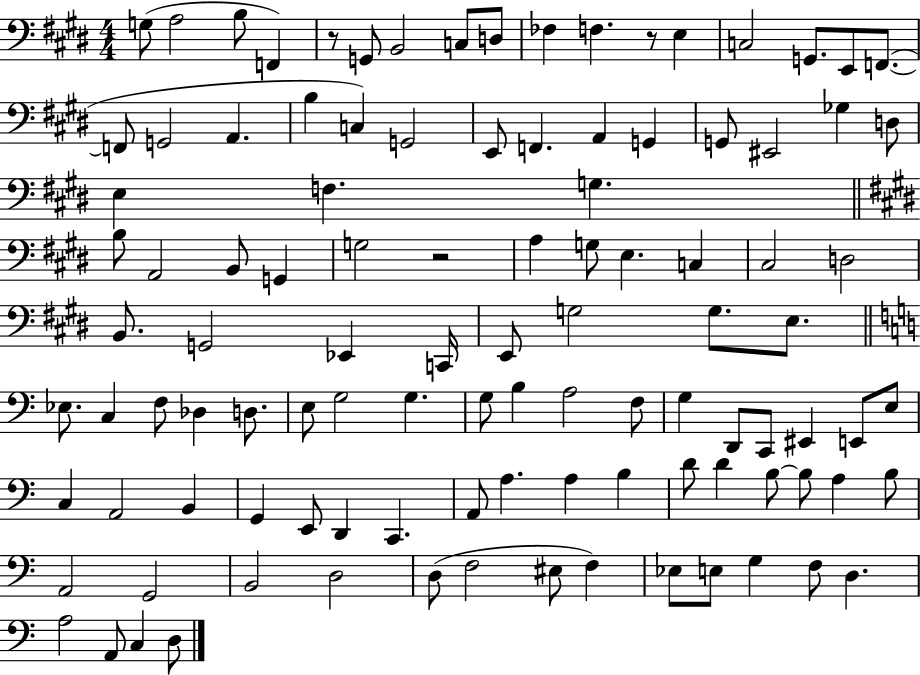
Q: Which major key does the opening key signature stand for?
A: E major